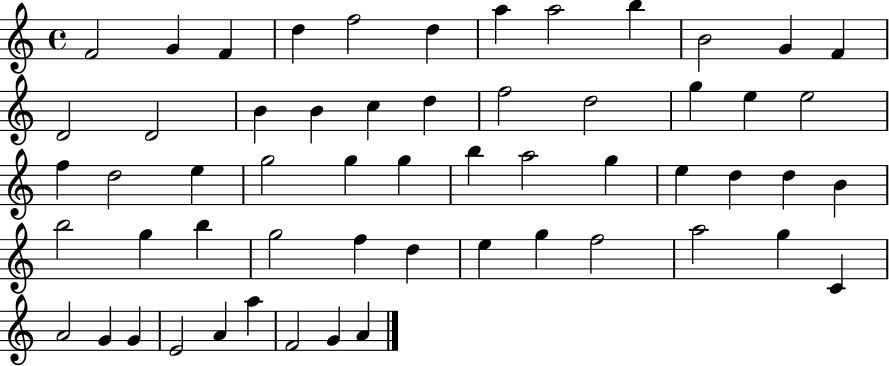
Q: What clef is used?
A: treble